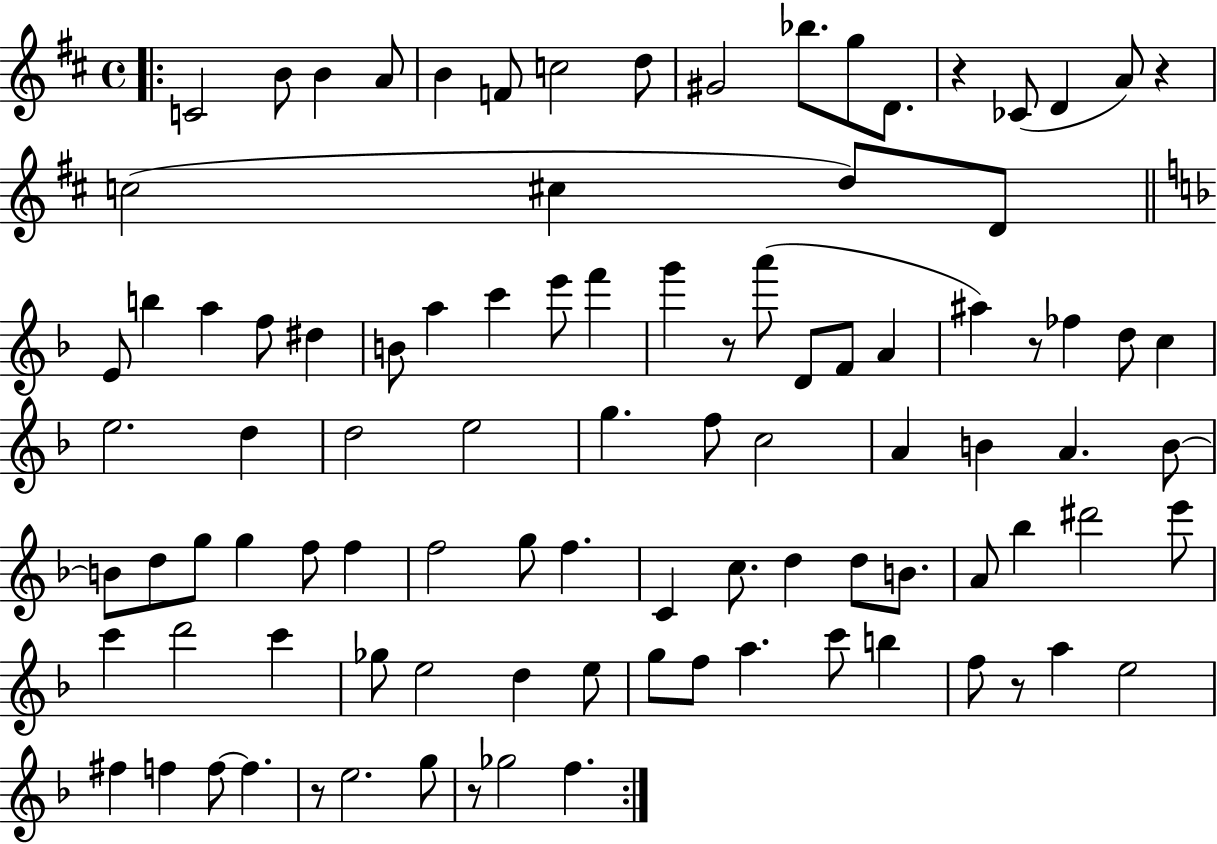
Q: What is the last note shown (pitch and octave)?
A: F5